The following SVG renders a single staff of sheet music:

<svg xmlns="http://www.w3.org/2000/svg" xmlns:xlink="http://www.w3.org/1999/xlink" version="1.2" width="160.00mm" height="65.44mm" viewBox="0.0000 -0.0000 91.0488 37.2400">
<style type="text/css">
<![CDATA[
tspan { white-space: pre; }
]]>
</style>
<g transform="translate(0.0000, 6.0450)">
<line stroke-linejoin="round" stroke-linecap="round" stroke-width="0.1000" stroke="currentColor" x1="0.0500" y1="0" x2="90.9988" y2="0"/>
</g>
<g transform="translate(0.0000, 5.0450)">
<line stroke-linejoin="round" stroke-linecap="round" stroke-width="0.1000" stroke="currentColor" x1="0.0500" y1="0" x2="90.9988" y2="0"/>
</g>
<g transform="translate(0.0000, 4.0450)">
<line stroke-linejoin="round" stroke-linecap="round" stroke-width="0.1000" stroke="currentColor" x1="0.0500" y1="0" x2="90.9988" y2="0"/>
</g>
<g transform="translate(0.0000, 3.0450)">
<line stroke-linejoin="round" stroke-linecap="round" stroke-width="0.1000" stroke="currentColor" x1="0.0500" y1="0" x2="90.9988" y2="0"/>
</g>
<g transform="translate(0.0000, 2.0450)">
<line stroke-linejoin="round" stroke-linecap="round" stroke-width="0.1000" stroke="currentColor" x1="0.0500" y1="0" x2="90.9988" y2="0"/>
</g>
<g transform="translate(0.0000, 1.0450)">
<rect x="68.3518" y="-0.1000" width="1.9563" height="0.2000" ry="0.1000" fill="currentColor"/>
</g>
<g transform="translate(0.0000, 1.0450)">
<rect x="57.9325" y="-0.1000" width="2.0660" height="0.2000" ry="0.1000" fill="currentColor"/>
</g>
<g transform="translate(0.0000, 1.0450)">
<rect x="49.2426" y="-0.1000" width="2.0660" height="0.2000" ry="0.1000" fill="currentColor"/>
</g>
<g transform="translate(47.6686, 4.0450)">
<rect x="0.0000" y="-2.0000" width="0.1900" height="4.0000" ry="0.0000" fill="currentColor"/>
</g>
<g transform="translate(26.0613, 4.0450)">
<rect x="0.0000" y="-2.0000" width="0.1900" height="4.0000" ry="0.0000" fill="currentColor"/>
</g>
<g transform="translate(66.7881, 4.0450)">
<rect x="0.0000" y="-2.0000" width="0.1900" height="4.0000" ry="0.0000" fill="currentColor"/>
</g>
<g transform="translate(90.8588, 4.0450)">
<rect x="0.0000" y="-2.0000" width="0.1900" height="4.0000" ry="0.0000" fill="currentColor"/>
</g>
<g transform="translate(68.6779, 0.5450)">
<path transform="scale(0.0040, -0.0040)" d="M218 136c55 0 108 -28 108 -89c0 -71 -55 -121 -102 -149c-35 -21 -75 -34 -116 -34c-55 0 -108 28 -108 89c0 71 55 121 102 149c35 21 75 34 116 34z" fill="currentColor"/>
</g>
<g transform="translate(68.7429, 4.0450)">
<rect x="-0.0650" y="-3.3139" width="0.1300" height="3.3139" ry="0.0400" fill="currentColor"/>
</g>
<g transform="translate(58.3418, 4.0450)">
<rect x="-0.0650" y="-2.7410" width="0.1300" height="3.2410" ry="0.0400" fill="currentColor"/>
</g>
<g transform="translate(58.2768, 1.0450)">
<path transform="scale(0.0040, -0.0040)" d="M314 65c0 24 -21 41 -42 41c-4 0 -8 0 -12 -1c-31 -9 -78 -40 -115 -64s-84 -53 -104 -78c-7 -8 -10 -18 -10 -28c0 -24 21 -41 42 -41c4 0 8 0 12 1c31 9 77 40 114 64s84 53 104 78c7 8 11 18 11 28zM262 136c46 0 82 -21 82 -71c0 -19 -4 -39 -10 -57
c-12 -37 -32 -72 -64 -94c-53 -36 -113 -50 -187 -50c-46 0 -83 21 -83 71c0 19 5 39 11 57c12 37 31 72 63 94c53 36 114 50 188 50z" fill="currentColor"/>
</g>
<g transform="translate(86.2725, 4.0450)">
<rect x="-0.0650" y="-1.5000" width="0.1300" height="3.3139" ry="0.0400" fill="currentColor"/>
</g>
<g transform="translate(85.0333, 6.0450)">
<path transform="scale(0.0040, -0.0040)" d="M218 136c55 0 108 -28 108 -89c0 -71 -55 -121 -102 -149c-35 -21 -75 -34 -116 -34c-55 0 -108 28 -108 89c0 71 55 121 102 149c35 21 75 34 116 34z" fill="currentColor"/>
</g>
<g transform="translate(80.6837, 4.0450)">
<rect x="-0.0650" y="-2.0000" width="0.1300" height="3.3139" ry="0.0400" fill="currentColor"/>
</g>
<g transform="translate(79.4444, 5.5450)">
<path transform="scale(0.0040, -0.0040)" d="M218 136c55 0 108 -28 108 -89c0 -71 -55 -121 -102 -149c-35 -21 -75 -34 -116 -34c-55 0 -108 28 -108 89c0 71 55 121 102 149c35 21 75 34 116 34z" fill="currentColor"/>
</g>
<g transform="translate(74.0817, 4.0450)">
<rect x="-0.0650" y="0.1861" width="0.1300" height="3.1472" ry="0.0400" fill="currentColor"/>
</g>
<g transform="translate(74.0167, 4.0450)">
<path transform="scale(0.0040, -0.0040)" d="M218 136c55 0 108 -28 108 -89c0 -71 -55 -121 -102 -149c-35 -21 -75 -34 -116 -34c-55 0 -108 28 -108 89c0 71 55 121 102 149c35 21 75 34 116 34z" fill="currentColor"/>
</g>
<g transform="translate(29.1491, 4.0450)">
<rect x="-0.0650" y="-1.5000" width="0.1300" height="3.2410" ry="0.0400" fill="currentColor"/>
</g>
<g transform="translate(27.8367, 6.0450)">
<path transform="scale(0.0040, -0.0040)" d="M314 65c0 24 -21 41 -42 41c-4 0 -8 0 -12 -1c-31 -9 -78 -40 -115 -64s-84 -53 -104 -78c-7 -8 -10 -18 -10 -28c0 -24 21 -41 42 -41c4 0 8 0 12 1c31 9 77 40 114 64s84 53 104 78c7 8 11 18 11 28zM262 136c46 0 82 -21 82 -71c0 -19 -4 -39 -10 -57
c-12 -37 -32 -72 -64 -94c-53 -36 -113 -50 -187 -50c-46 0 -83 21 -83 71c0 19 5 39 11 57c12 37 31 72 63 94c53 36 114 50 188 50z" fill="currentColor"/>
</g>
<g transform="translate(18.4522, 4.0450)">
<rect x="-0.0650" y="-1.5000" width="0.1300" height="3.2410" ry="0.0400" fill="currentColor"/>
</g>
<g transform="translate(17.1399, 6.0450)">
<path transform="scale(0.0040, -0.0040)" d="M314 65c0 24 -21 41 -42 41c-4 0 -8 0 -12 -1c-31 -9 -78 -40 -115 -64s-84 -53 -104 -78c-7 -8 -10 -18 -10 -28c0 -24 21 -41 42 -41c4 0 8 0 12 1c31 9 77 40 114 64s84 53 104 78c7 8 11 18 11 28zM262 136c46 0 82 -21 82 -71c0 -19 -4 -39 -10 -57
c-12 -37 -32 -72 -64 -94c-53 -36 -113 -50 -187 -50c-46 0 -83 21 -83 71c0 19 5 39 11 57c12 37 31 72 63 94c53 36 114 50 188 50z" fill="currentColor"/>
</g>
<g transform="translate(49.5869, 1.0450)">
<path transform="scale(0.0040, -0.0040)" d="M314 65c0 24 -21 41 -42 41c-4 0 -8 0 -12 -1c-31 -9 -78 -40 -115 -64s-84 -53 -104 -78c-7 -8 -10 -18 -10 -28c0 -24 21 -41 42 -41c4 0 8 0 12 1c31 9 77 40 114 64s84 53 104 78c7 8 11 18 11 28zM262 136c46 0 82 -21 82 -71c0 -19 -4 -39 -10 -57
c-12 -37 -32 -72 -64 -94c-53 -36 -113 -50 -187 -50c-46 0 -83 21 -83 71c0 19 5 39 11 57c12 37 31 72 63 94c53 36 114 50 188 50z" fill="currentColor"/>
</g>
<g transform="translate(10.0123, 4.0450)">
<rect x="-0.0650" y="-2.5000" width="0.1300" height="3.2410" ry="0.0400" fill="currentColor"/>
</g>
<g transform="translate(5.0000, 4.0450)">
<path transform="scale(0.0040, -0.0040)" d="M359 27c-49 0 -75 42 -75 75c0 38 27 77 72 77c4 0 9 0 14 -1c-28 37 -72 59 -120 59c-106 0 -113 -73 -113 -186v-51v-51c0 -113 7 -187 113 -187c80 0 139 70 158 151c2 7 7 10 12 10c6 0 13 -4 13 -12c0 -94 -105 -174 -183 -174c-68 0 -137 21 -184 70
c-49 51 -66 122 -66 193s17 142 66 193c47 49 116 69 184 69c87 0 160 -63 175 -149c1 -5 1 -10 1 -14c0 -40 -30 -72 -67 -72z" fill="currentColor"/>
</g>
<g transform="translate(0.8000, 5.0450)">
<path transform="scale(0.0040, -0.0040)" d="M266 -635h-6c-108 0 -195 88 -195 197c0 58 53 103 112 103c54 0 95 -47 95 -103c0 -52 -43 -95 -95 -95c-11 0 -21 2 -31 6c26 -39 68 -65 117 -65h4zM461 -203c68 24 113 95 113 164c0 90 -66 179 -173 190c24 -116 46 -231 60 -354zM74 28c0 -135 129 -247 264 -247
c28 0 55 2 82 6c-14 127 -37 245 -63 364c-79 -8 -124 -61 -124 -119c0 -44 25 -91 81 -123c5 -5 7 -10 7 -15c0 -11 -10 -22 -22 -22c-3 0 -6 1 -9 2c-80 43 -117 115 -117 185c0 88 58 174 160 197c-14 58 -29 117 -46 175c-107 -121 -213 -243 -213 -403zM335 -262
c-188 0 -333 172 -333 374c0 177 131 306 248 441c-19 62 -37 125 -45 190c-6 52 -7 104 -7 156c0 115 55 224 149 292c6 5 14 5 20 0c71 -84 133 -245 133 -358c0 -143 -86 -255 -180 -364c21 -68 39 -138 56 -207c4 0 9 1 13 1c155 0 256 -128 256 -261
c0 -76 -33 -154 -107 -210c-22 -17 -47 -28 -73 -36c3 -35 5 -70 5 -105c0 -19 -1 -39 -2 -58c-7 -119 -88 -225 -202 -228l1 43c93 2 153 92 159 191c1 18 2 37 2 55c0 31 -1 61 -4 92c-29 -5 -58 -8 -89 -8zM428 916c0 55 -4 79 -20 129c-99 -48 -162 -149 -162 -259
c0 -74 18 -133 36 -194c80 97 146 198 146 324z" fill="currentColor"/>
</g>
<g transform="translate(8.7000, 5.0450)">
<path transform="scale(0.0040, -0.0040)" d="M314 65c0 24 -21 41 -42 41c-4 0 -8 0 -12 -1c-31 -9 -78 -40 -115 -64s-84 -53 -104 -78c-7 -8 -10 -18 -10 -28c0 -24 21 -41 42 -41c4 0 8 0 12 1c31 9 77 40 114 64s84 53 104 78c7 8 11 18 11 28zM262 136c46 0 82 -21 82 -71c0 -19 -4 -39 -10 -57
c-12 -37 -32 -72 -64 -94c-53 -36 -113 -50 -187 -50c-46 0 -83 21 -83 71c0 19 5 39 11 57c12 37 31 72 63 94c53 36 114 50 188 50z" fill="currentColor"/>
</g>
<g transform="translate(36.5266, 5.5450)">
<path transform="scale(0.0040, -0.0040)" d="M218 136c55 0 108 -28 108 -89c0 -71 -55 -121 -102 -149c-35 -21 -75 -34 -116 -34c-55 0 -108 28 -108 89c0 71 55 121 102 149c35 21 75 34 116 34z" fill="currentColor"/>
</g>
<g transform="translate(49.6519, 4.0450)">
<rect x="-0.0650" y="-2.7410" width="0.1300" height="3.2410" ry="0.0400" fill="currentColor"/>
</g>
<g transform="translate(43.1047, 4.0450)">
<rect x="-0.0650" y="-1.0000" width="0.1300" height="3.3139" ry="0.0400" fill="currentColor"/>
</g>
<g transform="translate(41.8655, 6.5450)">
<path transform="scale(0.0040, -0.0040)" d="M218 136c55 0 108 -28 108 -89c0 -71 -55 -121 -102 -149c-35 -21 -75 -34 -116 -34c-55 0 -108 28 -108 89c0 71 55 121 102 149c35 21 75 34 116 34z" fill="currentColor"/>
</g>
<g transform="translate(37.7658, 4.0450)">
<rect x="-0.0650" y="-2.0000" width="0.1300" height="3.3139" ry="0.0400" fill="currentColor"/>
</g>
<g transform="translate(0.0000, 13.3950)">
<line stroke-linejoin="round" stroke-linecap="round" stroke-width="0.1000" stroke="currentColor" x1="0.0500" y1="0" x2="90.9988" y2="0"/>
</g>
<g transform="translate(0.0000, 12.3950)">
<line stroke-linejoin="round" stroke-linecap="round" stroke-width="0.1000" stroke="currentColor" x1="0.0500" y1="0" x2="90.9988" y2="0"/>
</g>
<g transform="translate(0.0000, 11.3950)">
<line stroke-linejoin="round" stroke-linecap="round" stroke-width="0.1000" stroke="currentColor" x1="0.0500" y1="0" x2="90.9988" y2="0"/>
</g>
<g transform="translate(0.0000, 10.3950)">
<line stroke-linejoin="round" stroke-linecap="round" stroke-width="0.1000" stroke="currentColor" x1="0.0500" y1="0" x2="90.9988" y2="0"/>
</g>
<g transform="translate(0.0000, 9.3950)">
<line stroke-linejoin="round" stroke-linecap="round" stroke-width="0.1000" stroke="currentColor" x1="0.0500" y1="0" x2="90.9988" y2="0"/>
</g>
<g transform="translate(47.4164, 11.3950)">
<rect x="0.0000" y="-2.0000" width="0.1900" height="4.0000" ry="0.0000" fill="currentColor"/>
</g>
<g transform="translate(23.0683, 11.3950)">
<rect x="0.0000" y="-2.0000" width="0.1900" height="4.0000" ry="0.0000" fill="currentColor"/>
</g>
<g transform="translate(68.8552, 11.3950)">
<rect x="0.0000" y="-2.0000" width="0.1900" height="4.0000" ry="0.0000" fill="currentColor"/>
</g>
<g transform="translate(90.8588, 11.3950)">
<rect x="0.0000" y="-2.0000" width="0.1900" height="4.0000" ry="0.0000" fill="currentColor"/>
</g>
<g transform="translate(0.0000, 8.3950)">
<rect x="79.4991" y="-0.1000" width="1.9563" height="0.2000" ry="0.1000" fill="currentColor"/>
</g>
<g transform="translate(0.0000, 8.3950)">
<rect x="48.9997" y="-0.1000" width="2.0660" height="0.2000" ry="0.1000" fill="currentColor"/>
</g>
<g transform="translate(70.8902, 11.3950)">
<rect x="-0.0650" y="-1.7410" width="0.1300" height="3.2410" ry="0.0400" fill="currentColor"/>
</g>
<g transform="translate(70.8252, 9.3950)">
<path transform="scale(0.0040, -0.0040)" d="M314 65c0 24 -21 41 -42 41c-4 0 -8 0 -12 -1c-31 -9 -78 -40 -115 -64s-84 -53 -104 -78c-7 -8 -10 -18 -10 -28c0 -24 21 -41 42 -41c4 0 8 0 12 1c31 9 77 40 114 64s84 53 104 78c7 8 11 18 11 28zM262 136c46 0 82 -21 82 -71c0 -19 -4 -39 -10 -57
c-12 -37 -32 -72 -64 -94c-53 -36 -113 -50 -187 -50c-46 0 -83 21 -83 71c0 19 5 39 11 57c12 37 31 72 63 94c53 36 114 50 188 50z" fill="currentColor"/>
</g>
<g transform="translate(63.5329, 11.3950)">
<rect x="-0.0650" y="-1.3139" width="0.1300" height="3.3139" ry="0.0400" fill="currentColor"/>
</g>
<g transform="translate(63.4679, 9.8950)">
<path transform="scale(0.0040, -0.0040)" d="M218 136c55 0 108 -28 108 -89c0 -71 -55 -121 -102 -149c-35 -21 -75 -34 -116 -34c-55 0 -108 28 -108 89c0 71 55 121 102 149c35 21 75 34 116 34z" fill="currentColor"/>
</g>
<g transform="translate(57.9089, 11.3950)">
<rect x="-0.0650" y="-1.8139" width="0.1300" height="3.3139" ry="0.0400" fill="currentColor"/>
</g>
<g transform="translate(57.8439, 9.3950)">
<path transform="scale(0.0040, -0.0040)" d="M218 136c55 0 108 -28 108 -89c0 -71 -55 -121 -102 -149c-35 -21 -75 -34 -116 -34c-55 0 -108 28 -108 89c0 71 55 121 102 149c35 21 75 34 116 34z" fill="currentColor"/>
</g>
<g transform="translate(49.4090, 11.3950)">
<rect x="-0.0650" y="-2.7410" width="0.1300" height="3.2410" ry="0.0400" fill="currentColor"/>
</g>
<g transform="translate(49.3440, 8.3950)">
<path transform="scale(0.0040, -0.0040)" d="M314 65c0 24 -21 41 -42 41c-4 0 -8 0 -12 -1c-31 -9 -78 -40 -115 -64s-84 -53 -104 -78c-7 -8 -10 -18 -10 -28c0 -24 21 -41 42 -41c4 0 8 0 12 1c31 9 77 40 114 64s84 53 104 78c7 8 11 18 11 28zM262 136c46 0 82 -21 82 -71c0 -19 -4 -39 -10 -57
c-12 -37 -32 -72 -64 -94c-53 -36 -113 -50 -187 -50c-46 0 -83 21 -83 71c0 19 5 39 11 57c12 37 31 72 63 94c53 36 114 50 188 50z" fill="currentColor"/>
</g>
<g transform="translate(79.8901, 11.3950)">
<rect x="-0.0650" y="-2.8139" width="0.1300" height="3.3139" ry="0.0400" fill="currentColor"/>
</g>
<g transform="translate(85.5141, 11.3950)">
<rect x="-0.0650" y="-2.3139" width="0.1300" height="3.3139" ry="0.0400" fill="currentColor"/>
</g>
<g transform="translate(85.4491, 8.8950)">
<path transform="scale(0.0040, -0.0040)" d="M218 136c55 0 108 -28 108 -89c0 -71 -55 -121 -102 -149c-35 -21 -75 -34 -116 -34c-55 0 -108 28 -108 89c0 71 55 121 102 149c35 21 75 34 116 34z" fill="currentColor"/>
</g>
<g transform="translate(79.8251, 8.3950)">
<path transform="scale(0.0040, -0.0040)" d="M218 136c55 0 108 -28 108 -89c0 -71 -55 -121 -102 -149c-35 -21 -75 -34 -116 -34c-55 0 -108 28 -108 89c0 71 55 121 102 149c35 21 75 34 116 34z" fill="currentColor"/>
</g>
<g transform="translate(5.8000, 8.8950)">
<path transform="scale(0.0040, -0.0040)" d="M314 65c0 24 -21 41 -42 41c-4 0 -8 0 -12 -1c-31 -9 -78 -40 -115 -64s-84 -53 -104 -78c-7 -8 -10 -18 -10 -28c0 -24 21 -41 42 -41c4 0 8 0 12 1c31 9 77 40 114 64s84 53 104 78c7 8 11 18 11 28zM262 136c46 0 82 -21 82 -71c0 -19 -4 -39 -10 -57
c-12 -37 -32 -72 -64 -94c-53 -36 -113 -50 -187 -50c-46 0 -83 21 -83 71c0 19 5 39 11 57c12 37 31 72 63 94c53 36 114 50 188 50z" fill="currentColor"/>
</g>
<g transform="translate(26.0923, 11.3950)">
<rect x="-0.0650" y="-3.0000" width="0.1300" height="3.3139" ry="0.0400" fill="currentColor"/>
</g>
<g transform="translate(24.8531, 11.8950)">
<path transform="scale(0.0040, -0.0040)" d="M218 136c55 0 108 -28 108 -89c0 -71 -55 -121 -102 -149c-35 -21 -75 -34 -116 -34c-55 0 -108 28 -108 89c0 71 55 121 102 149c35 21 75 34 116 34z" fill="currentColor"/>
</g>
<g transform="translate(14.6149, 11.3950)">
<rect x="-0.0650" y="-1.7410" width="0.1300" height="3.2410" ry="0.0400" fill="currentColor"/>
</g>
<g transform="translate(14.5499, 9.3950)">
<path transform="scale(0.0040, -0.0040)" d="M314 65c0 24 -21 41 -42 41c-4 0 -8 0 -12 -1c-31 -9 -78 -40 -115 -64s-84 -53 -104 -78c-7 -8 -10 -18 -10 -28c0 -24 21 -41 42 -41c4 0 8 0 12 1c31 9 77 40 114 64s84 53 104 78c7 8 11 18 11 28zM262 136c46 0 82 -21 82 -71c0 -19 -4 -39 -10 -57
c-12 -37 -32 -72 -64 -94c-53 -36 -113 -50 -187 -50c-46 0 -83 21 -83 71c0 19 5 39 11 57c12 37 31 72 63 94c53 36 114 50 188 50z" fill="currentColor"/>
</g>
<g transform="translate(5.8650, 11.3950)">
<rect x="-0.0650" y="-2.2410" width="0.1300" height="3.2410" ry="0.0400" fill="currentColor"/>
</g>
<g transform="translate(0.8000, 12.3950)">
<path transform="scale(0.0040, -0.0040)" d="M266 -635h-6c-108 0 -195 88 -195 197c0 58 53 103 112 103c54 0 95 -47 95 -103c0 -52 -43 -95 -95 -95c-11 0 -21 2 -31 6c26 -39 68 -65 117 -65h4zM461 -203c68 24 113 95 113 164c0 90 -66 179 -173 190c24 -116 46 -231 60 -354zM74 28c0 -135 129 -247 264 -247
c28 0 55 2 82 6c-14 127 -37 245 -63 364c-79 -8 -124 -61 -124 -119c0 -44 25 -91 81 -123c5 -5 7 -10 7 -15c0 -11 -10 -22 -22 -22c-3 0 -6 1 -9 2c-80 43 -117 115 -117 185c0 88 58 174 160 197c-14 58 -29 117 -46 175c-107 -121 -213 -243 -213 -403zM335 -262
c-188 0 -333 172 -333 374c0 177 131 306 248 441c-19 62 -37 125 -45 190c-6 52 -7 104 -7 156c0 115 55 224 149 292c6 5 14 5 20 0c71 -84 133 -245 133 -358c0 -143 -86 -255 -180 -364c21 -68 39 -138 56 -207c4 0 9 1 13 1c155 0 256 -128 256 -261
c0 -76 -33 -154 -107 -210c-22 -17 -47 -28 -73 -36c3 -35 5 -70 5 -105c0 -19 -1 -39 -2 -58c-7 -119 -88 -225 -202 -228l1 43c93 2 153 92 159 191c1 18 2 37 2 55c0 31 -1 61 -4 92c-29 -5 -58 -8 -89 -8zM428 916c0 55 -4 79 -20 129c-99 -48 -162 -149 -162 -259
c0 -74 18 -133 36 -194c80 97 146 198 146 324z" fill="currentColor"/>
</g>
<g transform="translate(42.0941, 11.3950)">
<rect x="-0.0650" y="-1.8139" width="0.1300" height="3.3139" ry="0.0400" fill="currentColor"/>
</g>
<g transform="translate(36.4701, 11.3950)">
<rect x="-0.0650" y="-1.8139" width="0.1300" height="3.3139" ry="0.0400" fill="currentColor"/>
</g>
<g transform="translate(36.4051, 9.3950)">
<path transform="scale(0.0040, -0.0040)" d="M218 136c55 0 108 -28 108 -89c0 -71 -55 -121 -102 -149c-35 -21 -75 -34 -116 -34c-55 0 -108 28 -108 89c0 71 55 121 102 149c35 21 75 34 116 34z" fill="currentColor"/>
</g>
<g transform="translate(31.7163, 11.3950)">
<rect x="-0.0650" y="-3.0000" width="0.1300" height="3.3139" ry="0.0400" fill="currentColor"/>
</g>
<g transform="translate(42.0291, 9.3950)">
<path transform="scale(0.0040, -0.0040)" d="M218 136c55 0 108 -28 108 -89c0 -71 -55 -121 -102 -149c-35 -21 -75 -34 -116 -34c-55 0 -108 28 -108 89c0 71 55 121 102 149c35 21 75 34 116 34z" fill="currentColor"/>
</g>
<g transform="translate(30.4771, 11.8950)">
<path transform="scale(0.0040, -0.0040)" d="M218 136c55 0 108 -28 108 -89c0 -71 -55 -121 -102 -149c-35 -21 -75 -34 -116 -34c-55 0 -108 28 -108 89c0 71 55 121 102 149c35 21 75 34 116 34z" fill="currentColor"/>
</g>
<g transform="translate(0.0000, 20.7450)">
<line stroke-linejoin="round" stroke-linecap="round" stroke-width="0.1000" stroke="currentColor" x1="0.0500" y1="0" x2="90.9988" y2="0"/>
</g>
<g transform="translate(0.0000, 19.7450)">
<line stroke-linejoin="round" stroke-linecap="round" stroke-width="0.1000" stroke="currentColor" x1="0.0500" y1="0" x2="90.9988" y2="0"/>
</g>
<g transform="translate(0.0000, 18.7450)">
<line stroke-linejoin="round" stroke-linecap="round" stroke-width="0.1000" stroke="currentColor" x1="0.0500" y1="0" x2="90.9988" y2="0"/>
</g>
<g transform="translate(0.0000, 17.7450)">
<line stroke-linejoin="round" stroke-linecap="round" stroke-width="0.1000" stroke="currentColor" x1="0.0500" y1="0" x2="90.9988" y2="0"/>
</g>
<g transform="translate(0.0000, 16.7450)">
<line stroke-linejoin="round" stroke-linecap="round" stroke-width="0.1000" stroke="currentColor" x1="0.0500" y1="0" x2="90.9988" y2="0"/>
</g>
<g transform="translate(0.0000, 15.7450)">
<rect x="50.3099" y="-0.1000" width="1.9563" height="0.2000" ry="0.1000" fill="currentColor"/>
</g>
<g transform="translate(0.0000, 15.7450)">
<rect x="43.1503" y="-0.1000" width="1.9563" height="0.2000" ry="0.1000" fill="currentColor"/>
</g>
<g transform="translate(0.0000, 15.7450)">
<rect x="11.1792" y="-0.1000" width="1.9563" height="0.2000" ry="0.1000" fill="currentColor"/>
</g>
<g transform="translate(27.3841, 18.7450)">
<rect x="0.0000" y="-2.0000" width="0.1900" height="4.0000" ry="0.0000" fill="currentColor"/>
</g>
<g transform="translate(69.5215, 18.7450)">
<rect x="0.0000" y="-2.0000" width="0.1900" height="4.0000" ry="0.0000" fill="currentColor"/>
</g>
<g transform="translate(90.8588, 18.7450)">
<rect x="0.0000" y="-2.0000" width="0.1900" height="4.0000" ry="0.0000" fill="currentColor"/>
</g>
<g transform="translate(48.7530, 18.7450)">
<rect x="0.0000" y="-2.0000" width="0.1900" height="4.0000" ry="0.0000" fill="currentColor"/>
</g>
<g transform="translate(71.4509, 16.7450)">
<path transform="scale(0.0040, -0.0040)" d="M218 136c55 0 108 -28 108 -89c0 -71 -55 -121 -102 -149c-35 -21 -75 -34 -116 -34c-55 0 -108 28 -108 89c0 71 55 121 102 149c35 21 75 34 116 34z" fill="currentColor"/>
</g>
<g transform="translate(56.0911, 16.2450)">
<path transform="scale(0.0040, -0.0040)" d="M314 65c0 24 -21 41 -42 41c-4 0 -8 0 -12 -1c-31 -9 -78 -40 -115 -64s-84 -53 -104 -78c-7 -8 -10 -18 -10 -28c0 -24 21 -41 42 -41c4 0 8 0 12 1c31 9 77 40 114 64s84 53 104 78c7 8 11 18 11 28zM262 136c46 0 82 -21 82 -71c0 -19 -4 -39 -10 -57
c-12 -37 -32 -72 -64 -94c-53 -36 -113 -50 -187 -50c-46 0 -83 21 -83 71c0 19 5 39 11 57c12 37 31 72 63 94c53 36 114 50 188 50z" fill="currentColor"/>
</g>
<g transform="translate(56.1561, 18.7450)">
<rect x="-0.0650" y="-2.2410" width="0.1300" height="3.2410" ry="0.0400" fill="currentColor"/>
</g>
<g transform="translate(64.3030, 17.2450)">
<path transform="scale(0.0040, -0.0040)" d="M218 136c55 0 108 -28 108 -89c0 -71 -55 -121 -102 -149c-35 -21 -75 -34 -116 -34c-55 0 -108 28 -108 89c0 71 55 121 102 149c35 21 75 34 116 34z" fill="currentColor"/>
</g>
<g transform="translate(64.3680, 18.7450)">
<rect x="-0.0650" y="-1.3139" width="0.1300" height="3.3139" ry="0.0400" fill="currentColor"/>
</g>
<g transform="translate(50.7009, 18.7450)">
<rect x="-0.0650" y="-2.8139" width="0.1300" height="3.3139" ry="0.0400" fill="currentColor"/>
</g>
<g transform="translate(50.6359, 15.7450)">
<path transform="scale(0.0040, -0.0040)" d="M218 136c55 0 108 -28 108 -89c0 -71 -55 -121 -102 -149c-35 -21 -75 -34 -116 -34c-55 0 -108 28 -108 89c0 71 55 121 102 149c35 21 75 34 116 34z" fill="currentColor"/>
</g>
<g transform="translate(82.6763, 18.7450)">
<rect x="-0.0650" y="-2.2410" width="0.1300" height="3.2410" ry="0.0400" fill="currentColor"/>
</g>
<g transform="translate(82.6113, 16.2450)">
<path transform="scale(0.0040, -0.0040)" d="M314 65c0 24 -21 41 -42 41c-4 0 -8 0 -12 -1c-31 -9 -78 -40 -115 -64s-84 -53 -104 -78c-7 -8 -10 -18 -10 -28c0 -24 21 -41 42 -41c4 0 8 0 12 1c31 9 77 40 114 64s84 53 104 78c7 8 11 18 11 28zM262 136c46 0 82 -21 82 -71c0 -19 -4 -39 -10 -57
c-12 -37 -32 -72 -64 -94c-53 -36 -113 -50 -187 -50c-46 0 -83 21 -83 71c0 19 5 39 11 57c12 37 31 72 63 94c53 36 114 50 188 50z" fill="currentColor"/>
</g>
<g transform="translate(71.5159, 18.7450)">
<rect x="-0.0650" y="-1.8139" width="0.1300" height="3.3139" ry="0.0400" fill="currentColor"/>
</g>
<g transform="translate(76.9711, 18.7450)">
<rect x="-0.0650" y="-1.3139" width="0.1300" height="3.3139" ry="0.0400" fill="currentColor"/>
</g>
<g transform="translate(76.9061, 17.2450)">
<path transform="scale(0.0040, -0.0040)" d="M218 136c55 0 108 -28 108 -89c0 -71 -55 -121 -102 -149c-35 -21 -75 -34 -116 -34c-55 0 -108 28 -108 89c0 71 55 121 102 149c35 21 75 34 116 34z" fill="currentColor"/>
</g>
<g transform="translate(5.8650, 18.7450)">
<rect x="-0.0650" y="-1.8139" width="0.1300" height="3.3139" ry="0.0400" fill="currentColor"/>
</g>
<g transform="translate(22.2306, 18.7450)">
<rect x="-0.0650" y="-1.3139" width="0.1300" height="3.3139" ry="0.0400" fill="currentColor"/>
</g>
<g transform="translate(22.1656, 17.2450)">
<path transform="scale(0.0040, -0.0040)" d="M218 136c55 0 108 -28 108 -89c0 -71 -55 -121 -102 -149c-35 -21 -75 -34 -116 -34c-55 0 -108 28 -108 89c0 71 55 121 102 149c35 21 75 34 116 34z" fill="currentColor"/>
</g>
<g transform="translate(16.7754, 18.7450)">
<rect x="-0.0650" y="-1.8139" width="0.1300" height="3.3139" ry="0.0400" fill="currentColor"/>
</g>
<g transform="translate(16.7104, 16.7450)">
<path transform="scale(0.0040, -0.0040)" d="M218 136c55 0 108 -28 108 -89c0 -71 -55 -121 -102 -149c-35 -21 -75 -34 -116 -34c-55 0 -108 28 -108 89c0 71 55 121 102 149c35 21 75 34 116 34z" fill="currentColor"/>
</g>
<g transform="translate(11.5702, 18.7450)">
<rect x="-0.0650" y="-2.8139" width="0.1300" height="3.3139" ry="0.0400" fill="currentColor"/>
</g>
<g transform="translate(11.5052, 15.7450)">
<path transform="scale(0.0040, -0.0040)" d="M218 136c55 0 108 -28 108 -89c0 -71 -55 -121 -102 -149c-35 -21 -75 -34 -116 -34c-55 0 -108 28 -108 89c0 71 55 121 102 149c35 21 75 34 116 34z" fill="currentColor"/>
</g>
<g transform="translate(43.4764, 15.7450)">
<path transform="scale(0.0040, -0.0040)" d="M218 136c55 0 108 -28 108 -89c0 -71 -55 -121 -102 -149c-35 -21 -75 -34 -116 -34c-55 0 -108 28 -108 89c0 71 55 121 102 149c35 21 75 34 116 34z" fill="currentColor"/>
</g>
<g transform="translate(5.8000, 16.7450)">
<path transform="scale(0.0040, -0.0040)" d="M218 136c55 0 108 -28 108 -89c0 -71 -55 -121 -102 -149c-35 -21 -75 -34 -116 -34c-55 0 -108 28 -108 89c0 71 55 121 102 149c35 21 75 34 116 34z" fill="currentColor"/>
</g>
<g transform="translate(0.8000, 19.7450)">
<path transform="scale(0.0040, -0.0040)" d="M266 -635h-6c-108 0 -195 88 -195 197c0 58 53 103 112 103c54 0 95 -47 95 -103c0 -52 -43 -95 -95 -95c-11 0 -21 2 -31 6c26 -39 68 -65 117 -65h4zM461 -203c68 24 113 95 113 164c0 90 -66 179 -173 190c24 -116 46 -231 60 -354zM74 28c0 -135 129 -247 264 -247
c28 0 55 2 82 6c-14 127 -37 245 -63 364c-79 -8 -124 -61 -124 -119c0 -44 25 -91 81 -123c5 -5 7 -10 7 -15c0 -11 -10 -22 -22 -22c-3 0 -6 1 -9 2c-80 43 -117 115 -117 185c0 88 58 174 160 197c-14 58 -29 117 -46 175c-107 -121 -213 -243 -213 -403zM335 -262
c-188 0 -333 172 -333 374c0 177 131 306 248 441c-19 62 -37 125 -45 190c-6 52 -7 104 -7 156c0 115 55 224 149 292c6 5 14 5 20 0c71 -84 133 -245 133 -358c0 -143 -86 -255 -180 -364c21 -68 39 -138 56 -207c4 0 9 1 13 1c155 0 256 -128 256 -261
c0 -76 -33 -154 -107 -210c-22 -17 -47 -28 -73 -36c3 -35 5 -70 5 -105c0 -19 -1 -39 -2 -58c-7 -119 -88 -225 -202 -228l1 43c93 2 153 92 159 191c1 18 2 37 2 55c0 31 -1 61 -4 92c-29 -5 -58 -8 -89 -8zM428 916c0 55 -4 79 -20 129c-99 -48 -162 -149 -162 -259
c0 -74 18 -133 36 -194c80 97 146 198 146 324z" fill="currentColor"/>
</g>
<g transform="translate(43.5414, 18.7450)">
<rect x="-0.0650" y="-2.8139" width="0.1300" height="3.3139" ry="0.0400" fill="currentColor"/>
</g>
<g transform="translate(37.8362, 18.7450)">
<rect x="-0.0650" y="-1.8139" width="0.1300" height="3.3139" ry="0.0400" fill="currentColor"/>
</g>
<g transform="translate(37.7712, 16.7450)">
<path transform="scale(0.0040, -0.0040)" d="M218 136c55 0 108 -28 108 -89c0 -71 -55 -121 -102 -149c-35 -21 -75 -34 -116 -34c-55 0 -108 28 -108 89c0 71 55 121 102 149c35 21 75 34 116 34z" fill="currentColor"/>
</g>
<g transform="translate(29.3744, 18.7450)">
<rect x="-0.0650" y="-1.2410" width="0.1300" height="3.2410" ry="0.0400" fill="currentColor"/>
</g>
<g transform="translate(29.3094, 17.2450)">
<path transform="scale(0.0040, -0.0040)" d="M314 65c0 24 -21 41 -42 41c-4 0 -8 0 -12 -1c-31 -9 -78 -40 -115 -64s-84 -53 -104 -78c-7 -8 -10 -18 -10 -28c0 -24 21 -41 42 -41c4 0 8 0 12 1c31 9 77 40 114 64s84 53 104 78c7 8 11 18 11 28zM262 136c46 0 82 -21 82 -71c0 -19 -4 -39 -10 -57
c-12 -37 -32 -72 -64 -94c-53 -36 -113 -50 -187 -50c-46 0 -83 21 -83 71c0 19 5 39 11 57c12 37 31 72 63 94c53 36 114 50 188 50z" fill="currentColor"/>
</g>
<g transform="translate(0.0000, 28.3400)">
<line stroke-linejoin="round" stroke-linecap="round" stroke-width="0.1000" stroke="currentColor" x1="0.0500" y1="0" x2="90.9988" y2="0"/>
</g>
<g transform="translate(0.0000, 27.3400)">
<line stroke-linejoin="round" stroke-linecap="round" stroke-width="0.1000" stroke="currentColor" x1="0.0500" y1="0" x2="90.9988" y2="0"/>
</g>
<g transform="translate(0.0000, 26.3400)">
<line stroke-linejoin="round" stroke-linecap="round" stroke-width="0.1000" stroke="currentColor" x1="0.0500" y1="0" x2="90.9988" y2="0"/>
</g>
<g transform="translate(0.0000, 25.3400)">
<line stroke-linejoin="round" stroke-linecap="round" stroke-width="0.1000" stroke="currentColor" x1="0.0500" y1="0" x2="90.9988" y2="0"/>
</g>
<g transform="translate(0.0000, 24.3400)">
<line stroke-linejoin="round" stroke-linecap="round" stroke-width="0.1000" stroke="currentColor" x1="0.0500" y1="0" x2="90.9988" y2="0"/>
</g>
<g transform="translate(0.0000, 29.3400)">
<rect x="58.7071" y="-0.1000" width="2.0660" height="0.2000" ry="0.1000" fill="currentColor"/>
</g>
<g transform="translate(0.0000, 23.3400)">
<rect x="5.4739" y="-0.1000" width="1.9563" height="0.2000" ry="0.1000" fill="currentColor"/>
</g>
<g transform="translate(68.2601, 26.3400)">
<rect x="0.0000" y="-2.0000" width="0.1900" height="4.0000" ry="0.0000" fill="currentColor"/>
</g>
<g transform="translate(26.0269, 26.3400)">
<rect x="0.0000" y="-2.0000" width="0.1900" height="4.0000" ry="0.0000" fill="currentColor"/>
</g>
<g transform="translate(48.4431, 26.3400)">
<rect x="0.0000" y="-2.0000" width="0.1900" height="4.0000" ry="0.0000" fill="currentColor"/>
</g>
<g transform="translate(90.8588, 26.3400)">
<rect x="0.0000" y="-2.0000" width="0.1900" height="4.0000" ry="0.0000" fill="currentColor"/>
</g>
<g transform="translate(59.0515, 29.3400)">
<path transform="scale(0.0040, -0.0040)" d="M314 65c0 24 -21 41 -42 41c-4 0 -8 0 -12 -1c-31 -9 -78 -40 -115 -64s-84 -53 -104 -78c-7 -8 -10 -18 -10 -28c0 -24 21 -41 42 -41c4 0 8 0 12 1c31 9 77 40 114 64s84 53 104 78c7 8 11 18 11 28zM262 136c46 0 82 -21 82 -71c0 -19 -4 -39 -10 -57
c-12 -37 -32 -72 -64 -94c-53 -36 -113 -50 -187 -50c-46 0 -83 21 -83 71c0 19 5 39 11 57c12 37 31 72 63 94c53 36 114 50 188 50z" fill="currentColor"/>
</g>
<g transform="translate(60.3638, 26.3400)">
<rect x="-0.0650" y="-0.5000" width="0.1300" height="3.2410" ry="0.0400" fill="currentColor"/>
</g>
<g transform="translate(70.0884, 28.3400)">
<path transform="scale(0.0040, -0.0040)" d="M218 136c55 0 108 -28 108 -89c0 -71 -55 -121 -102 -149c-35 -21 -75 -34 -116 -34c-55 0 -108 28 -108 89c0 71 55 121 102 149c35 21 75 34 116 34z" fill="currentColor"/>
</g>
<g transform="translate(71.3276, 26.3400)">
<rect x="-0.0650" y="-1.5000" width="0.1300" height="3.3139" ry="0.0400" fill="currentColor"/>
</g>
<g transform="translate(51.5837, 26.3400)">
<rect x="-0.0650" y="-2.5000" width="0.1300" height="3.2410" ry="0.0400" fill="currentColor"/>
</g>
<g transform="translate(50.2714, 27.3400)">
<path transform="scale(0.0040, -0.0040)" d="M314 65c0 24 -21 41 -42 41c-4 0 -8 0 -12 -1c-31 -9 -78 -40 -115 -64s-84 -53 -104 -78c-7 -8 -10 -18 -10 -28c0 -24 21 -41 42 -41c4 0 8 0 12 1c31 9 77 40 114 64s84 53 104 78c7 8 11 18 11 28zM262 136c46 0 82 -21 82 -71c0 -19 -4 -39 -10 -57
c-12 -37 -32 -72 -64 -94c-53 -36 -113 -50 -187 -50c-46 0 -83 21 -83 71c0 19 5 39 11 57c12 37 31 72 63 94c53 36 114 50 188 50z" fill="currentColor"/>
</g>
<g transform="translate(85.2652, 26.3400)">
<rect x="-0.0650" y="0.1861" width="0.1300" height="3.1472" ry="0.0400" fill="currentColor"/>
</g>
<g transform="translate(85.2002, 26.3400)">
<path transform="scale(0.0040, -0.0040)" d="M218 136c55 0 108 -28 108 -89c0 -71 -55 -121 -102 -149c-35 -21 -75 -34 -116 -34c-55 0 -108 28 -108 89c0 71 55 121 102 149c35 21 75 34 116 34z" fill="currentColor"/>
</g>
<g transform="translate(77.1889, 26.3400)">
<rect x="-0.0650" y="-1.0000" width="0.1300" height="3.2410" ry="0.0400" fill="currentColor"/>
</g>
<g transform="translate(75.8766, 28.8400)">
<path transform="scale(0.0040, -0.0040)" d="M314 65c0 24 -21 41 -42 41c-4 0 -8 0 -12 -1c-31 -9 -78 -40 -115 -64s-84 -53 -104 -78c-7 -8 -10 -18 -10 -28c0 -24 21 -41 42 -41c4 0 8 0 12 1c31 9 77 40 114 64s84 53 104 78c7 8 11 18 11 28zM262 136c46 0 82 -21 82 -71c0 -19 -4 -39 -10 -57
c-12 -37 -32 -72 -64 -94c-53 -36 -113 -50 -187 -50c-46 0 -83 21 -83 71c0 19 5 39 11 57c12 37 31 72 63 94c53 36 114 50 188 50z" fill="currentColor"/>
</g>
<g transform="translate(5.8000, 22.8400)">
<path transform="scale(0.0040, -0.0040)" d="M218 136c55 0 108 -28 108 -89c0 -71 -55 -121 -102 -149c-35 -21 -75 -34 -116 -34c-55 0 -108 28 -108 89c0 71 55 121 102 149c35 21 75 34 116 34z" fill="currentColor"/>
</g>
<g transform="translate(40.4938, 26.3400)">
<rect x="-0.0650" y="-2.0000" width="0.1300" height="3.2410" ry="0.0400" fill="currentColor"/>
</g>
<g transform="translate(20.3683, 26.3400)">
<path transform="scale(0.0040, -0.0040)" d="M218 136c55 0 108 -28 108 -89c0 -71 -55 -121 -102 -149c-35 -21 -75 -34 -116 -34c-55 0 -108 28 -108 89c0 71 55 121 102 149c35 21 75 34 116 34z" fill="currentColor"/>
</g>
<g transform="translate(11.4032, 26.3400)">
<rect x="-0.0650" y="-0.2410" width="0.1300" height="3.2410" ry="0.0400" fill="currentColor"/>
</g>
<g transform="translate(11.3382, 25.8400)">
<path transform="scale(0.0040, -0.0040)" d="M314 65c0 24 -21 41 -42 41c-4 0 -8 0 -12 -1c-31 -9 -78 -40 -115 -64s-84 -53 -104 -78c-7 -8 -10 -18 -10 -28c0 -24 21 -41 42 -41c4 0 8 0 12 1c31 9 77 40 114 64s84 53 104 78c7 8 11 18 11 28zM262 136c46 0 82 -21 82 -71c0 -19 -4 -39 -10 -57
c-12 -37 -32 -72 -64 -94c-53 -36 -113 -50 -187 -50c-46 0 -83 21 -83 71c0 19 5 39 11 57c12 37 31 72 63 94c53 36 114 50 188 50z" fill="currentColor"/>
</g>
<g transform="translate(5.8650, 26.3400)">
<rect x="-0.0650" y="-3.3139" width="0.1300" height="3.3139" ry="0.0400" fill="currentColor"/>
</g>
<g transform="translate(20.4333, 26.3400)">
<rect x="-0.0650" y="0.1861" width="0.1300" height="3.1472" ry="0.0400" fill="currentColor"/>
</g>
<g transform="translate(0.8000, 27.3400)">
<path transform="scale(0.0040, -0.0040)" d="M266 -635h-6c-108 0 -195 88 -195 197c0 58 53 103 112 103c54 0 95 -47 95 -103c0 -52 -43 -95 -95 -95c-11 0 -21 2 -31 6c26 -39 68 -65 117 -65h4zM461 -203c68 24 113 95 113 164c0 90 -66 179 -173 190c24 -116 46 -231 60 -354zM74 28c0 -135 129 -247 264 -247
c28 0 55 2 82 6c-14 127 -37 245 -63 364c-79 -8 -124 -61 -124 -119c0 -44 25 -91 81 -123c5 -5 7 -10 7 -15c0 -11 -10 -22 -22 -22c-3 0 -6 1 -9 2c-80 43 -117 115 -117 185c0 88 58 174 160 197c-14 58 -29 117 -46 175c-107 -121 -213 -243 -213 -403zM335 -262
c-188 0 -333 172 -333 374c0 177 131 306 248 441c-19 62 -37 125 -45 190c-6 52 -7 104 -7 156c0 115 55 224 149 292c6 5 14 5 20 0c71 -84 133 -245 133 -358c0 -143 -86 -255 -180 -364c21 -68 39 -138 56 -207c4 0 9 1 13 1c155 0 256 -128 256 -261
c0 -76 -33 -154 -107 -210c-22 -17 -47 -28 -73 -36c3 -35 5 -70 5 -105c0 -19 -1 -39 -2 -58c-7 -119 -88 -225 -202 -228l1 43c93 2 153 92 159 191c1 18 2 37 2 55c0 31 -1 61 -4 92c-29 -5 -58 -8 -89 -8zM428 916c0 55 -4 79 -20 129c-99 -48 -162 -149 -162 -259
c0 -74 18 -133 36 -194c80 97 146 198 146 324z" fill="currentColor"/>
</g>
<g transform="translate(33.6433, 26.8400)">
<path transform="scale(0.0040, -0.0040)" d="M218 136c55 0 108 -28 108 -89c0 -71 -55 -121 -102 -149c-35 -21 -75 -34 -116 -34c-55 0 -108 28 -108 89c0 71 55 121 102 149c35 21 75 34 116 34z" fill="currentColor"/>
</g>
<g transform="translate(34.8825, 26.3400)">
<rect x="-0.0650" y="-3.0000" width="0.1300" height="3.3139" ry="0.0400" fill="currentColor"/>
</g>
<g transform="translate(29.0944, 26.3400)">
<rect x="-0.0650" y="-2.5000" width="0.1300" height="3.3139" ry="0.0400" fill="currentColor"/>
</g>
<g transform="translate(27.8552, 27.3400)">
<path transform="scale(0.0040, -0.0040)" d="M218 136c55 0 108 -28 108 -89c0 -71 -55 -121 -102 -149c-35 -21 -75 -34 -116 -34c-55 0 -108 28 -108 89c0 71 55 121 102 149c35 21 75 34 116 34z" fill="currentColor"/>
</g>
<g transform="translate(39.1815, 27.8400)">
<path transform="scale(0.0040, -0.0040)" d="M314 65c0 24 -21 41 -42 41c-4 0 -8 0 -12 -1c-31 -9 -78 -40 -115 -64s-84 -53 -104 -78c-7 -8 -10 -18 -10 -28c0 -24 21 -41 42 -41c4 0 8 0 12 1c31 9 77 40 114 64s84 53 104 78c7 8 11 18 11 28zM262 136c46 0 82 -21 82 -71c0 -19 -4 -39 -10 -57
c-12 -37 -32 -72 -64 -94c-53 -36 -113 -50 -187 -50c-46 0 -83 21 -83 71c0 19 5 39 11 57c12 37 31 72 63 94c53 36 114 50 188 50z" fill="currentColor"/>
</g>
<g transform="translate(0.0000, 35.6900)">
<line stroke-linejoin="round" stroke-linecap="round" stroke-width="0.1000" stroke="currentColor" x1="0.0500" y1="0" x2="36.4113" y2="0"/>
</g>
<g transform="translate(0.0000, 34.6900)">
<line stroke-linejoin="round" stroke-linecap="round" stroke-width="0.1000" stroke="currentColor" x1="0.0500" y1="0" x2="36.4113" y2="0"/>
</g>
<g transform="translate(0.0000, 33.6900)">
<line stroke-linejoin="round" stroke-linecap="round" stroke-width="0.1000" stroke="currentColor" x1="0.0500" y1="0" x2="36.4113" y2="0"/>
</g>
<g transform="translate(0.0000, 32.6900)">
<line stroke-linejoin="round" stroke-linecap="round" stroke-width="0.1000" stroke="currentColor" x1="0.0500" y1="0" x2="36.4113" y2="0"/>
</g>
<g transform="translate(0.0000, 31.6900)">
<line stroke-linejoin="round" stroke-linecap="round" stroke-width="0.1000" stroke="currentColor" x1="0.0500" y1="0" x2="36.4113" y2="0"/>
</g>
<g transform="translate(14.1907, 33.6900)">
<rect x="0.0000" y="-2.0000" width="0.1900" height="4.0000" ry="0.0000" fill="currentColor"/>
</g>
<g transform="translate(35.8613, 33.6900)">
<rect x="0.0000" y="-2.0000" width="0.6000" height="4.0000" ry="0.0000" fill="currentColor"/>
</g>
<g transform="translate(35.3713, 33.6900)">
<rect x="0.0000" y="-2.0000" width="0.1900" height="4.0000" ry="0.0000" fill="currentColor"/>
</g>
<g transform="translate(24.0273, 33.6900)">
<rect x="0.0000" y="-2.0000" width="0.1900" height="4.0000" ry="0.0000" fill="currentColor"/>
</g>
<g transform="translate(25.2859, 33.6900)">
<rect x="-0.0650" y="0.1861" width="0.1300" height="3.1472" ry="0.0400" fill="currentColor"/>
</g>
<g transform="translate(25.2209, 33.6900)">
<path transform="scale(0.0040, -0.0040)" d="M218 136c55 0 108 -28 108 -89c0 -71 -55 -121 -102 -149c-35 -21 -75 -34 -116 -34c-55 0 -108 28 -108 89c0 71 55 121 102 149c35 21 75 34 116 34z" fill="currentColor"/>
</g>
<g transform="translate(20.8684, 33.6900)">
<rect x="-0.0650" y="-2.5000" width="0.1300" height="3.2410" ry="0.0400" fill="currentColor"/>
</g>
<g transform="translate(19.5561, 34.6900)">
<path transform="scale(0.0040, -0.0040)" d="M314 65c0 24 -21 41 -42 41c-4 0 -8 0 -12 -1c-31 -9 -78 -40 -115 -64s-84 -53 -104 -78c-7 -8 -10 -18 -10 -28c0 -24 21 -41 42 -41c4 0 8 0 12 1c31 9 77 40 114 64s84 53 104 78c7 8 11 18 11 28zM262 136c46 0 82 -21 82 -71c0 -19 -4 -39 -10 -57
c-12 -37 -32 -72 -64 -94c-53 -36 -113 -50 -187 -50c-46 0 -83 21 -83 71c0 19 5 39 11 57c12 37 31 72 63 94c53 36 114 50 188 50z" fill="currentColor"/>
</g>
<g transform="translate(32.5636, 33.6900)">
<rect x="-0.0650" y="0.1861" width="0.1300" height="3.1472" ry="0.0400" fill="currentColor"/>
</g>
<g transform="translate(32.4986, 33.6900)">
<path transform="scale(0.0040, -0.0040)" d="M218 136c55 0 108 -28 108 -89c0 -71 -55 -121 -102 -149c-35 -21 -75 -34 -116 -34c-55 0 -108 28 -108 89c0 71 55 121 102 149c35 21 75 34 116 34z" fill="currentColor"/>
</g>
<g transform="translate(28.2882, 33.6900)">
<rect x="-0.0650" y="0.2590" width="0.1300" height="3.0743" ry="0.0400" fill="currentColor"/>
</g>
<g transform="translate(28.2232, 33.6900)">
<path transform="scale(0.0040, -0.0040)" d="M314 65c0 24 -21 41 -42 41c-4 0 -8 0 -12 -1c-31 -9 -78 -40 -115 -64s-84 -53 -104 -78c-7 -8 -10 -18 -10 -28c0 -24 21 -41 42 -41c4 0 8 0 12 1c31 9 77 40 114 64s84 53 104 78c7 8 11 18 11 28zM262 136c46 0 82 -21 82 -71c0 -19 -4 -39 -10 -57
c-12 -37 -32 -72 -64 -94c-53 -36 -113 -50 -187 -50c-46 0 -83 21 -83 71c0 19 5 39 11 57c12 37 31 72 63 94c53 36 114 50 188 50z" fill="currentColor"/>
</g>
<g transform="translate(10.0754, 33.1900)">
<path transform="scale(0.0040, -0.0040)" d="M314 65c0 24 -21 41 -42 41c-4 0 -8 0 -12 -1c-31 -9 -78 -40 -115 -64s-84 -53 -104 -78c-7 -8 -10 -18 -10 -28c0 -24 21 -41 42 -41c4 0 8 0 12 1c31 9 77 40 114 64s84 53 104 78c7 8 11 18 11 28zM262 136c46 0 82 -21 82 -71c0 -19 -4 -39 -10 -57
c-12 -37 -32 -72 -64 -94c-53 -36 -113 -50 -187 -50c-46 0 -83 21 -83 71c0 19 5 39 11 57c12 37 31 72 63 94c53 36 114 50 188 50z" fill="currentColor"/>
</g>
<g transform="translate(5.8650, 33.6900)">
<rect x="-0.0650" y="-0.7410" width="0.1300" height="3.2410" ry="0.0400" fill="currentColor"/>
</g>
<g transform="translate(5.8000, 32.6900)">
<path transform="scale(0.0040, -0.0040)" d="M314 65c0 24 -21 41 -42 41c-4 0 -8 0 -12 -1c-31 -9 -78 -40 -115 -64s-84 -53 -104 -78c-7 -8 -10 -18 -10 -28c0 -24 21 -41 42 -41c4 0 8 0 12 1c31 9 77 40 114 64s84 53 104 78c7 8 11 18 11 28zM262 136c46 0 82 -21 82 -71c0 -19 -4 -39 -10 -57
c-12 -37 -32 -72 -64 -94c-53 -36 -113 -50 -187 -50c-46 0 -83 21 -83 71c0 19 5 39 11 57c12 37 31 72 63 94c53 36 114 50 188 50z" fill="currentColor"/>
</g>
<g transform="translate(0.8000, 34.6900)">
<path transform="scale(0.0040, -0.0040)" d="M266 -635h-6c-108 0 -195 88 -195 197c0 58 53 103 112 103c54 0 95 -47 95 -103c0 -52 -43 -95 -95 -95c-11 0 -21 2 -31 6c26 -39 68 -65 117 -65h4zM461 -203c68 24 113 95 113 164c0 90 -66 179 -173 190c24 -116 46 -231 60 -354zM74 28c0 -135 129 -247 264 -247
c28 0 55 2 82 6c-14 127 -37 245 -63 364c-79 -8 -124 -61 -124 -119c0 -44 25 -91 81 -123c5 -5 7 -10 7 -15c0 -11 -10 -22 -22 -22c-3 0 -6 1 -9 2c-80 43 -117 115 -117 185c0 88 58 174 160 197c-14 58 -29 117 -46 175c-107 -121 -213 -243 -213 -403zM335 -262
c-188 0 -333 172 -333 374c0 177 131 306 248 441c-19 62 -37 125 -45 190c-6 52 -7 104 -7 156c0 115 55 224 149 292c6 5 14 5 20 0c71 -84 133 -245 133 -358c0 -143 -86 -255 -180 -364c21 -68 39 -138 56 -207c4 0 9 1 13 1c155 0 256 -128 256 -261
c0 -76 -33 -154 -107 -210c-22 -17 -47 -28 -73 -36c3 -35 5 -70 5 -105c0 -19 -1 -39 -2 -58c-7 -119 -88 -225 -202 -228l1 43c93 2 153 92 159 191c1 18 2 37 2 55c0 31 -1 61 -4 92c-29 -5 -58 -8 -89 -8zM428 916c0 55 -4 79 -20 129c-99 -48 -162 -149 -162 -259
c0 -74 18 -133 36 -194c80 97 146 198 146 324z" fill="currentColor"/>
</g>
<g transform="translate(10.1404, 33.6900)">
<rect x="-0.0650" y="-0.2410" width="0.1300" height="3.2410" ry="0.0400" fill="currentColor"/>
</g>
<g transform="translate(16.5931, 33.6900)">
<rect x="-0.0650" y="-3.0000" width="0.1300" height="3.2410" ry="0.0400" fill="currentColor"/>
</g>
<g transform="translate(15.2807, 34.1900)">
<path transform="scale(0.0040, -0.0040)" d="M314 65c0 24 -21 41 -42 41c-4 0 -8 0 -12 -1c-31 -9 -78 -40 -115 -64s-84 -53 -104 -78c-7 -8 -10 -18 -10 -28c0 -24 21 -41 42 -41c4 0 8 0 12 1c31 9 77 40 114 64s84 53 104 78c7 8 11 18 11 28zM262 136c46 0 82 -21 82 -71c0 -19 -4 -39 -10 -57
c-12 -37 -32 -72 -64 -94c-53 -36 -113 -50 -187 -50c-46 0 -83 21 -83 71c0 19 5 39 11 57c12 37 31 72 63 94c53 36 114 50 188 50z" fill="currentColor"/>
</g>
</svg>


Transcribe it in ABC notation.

X:1
T:
M:C
L:1/8
K:C
G4 E4 | E4 F2 D2 | a4 a4 | b2 B2 F2 E2 |
g4 f4 | A2 A2 f2 f2 | a4 f2 e2 | f4 a2 g2 |
f2 a2 f2 e2 | e4 f2 a2 | a2 g4 e2 | f2 e2 g4 |
b2 c4 B2 | G2 A2 F4 | G4 C4 | E2 D4 B2 |
d4 c4 | A4 G4 | B2 B4 B2 |]